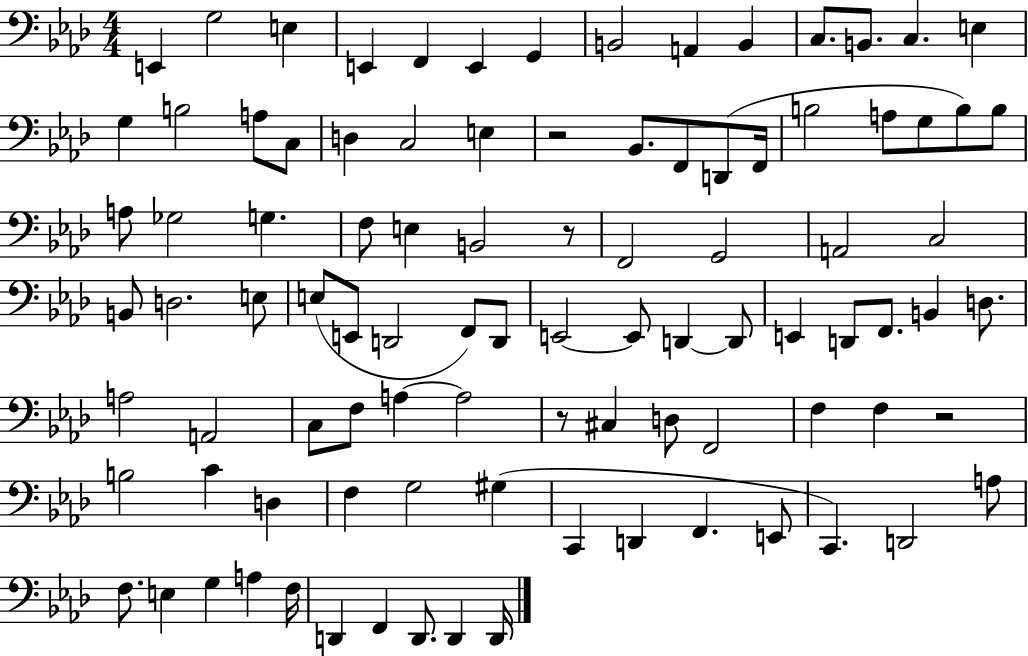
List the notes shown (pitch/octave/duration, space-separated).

E2/q G3/h E3/q E2/q F2/q E2/q G2/q B2/h A2/q B2/q C3/e. B2/e. C3/q. E3/q G3/q B3/h A3/e C3/e D3/q C3/h E3/q R/h Bb2/e. F2/e D2/e F2/s B3/h A3/e G3/e B3/e B3/e A3/e Gb3/h G3/q. F3/e E3/q B2/h R/e F2/h G2/h A2/h C3/h B2/e D3/h. E3/e E3/e E2/e D2/h F2/e D2/e E2/h E2/e D2/q D2/e E2/q D2/e F2/e. B2/q D3/e. A3/h A2/h C3/e F3/e A3/q A3/h R/e C#3/q D3/e F2/h F3/q F3/q R/h B3/h C4/q D3/q F3/q G3/h G#3/q C2/q D2/q F2/q. E2/e C2/q. D2/h A3/e F3/e. E3/q G3/q A3/q F3/s D2/q F2/q D2/e. D2/q D2/s